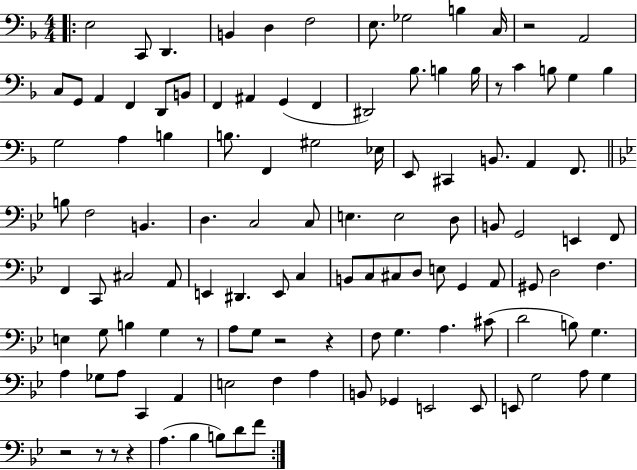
E3/h C2/e D2/q. B2/q D3/q F3/h E3/e. Gb3/h B3/q C3/s R/h A2/h C3/e G2/e A2/q F2/q D2/e B2/e F2/q A#2/q G2/q F2/q D#2/h Bb3/e. B3/q B3/s R/e C4/q B3/e G3/q B3/q G3/h A3/q B3/q B3/e. F2/q G#3/h Eb3/s E2/e C#2/q B2/e. A2/q F2/e. B3/e F3/h B2/q. D3/q. C3/h C3/e E3/q. E3/h D3/e B2/e G2/h E2/q F2/e F2/q C2/e C#3/h A2/e E2/q D#2/q. E2/e C3/q B2/e C3/e C#3/e D3/e E3/e G2/q A2/e G#2/e D3/h F3/q. E3/q G3/e B3/q G3/q R/e A3/e G3/e R/h R/q F3/e G3/q. A3/q. C#4/e D4/h B3/e G3/q. A3/q Gb3/e A3/e C2/q A2/q E3/h F3/q A3/q B2/e Gb2/q E2/h E2/e E2/e G3/h A3/e G3/q R/h R/e R/e R/q A3/q. Bb3/q B3/e D4/e F4/e